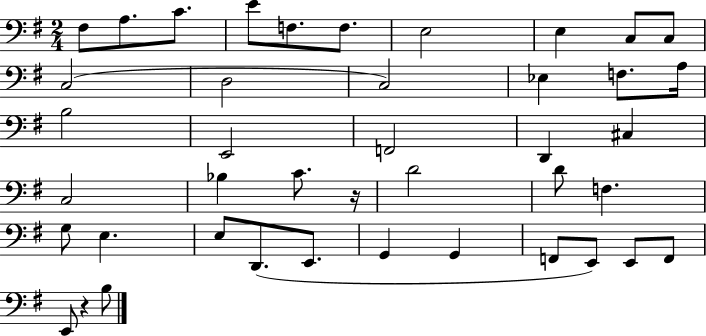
X:1
T:
M:2/4
L:1/8
K:G clef=bass
F, A,3/2 C3/2 | E =F,3/2 =F,3/2 | E,4 | E,2 C, C, |
(C,4 | D,4 | C,4) | _E,2 =F,3/2 A,/2 |
B,4 | E,,4 | =F,,4 | D,,2 ^C,2 |
C,4 | _B,2 C3/2 z/2 | D4 | D =F,3 |
G, E,3 | E, (D,,3/2 E,,3/2 | G,,2 G,,2 | =F,, E,,) E,, =F,, |
E,, z2 B, |]